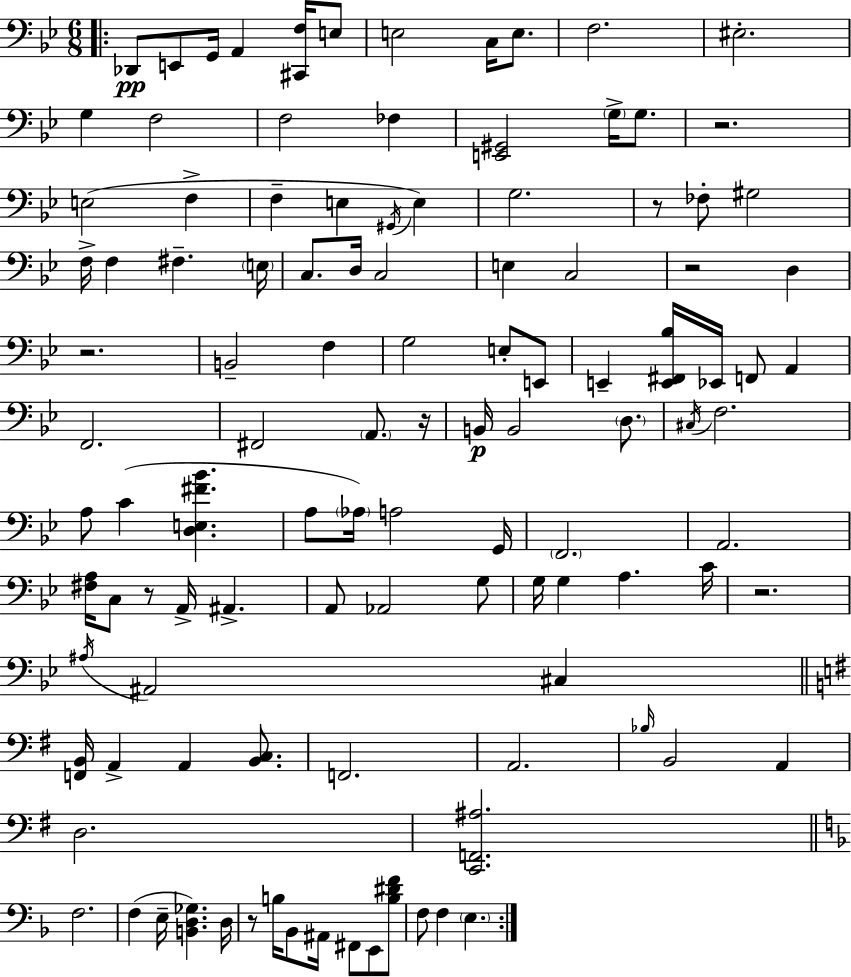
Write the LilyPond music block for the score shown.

{
  \clef bass
  \numericTimeSignature
  \time 6/8
  \key bes \major
  \repeat volta 2 { \bar ".|:" des,8\pp e,8 g,16 a,4 <cis, f>16 e8 | e2 c16 e8. | f2. | eis2.-. | \break g4 f2 | f2 fes4 | <e, gis,>2 \parenthesize g16-> g8. | r2. | \break e2( f4-> | f4-- e4 \acciaccatura { gis,16 } e4) | g2. | r8 fes8-. gis2 | \break f16-> f4 fis4.-- \parenthesize e16 | c8. d16 c2 | e4 c2 | r2 d4 | \break r2. | b,2-- f4 | g2 e8-. e,8 | e,4-- <e, fis, bes>16 ees,16 f,8 a,4 | \break f,2. | fis,2 \parenthesize a,8. r16 | b,16\p b,2 \parenthesize d8. | \acciaccatura { cis16 } f2. | \break a8 c'4( <d e fis' bes'>4. | a8 \parenthesize aes16) a2 g,16 | \parenthesize f,2. | a,2. | \break <fis a>16 c8 r8 a,16-> ais,4.-> | a,8 aes,2 g8 | g16 g4 a4. c'16 | r2. | \break \acciaccatura { ais16 } ais,2 cis4 | \bar "||" \break \key g \major <f, b,>16 a,4-> a,4 <b, c>8. | f,2. | a,2. | \grace { bes16 } b,2 a,4 | \break d2. | <c, f, ais>2. | \bar "||" \break \key d \minor f2. | f4( e16-- <b, d ges>4.) d16 | r8 b16 bes,8 ais,16 fis,8 e,8 <b dis' f'>8 | f8 f4 \parenthesize e4. | \break }
}